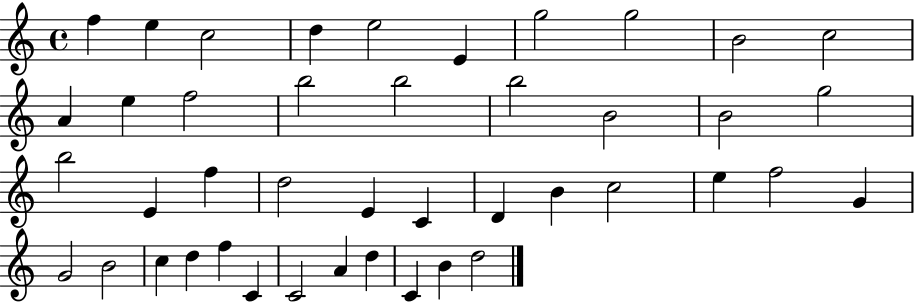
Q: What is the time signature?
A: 4/4